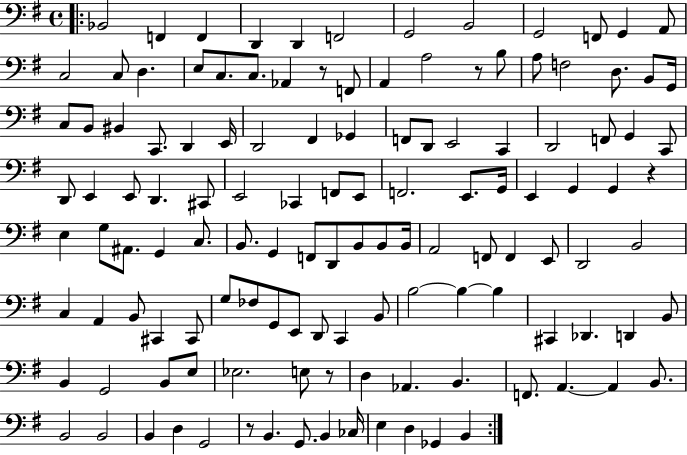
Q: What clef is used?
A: bass